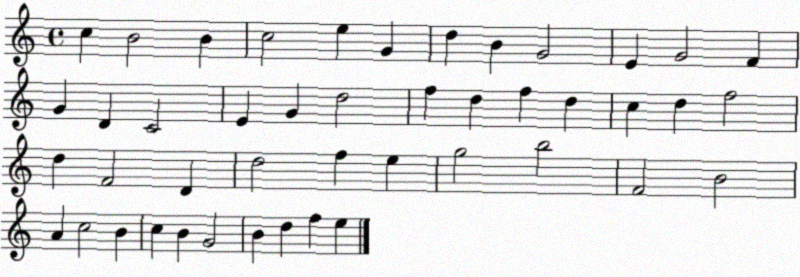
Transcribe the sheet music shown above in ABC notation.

X:1
T:
M:C
L:1/8
K:C
c2 B4 B2 | c4 e2 G2 | d2 B2 G4 | E2 G4 F2 |
G2 D2 C4 | E2 G2 d4 | f2 d2 f2 d2 | c2 d2 f4 |
d2 F4 D2 | d4 f2 e2 | g4 b4 | F4 B4 |
A2 c4 B2 | c2 B2 G4 | B2 d2 f2 e2 |]